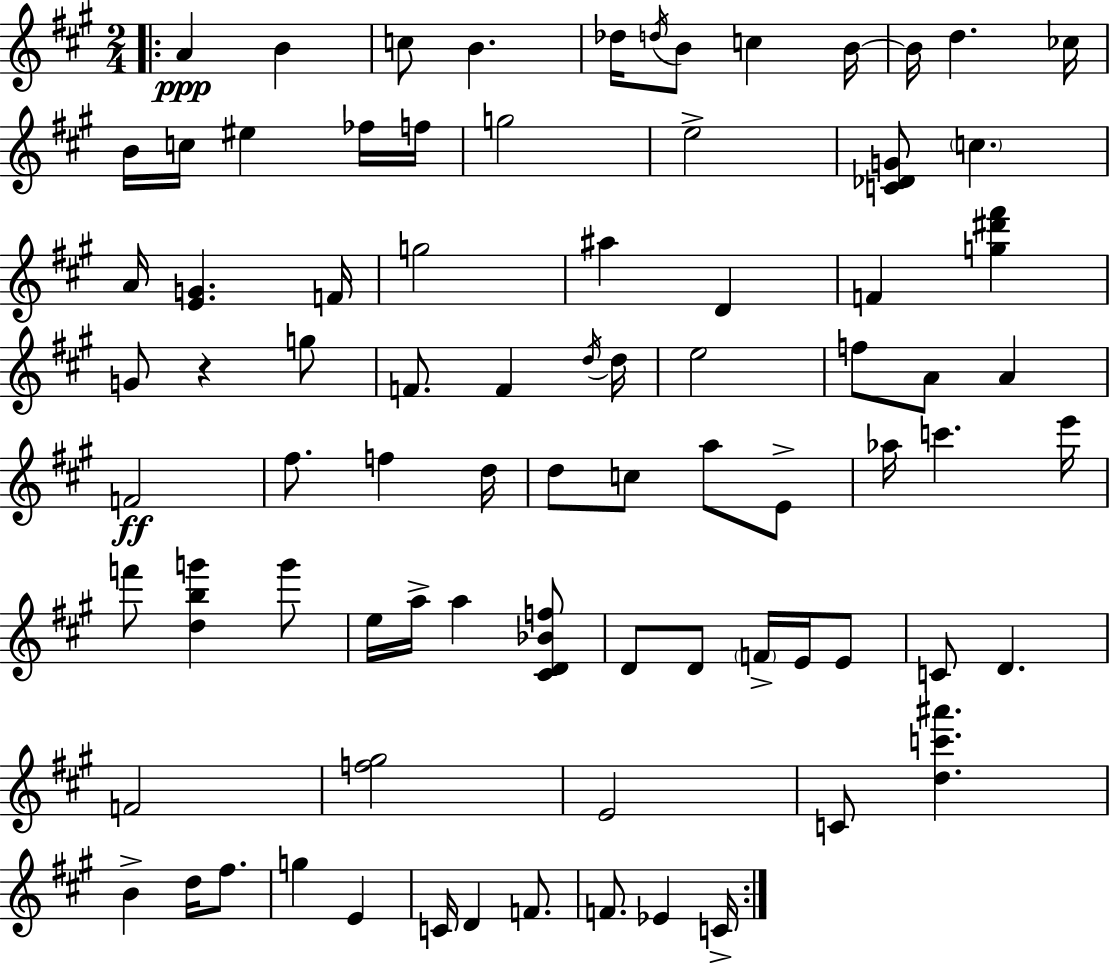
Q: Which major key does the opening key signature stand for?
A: A major